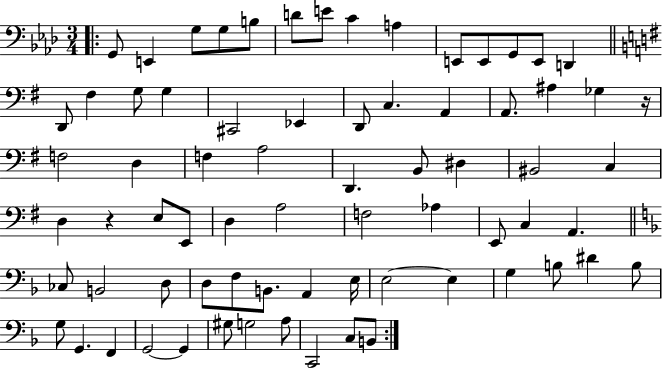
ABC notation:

X:1
T:
M:3/4
L:1/8
K:Ab clef=bass
|: G,, =E,,2 G, G, =B, | =D =E C2 =A,2 | =E,, =E,, G,, =E,, =D,,2 ||
K:G clef=bass
D,, F,2 G, G,2 | ^C,,4 _E,,2 | D,, C,3 A,,2 | A,,3/2 ^A,2 _G,2 z/2 |
=F,4 D,2 | =F,2 A,4 | D,,3 B,, ^D,2 | ^B,,4 C,2 |
D,2 z2 E, E,, | D,2 A,4 | =F,4 _A,2 | E,, C,2 A,,3 ||
K:F clef=bass
_C, =B,,4 D, | D, F, =B,,3/2 A,,2 E,/2 | E,4- E,2 | G,2 =B, ^D2 =B, |
G, G,,3 F,,2 | G,,4- G,,2 | ^G, =G,4 A, | C,,4 C, =B,, :|